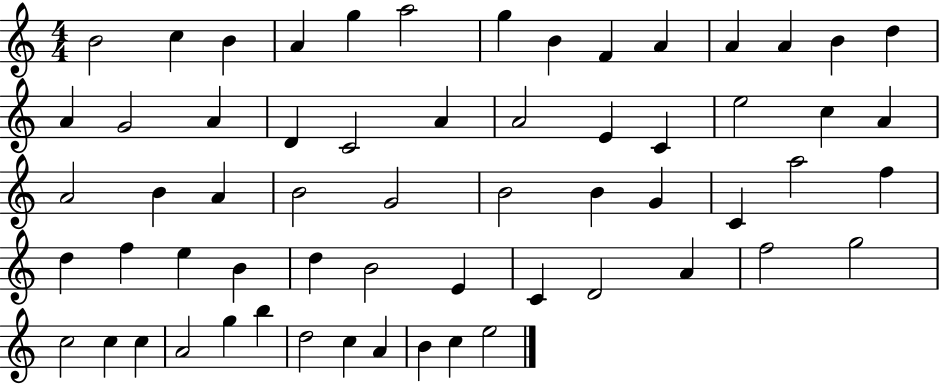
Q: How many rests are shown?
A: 0